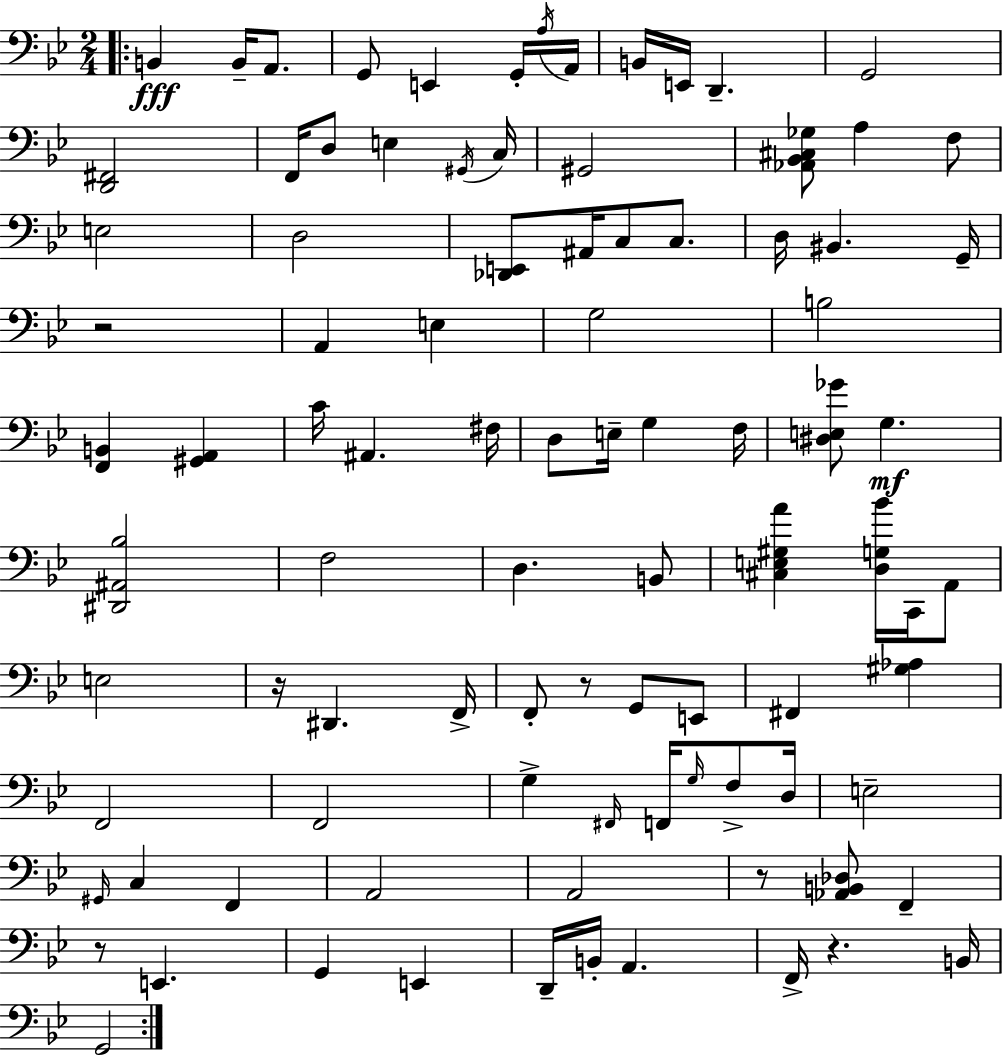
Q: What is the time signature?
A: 2/4